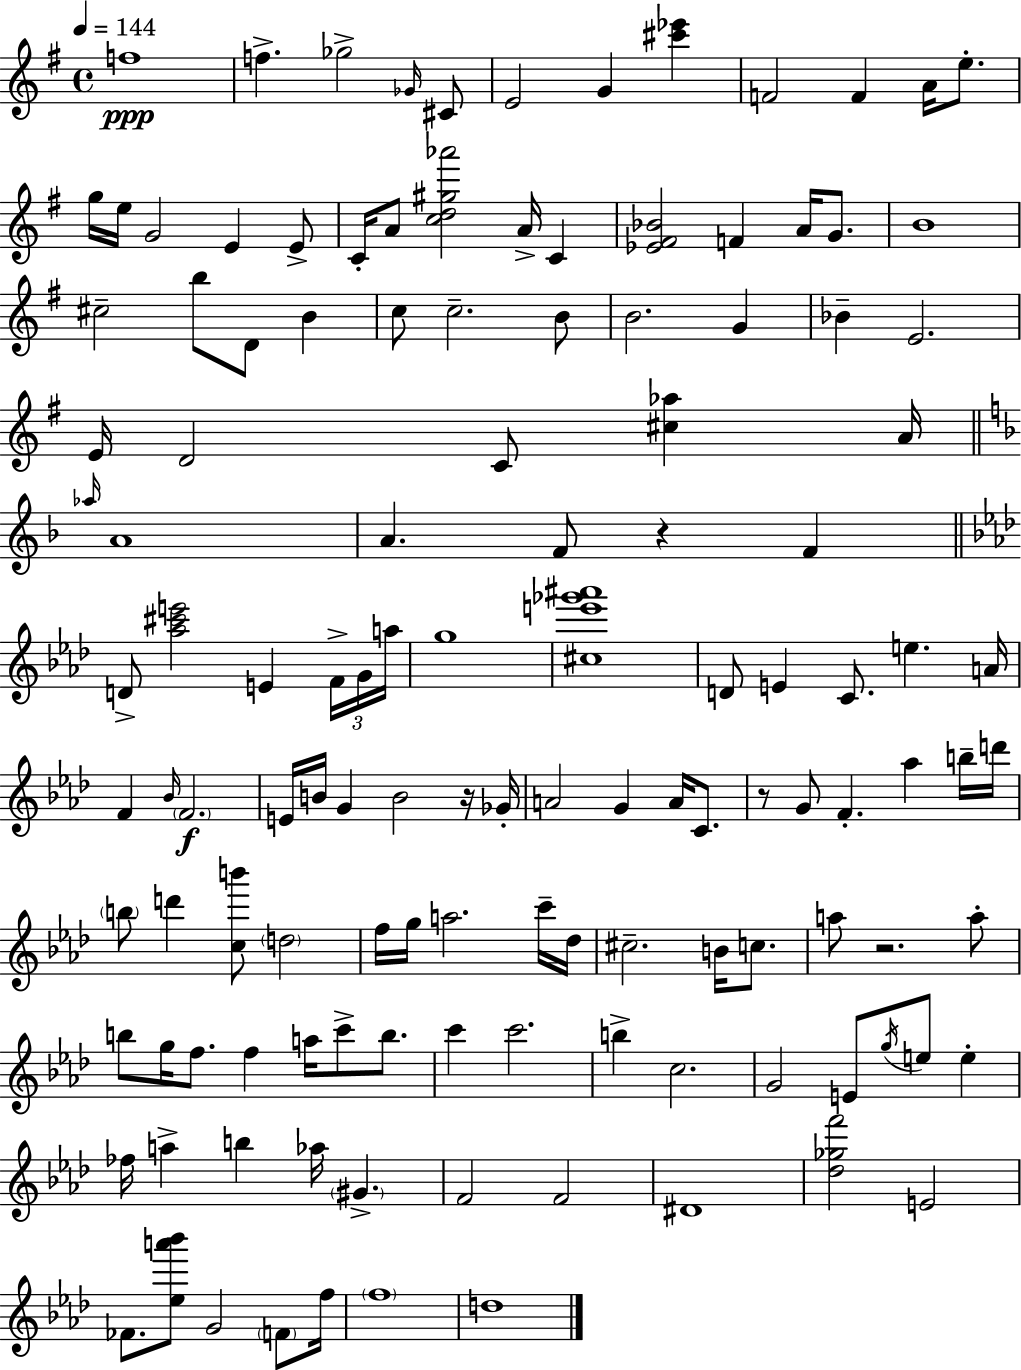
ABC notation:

X:1
T:
M:C
L:1/8
Q:1/4=144
K:Em
!ppp!=f8 | !accent!=f3 !accent!_g4 {_G/2} ^C | E4 G2 [^c'_e']2 | =F4 =F2 A/2 .e3/2 |
g/2 e/2 G4 E2 !accent!E | .C/2 A [cd^g_a']4 !accent!=A/2 C2 | [_EF_B]4 =F2 A/2 G3/2 | B8 |
!tenuto!^c4 b D B2 | c !tenuto!c6 B | B6 G2 | !tenuto!_B2 E6 |
E/2 D4 C [^c_a]2 =A/2 ||
K:F
{_a/2} =A8 | A3 F z2 F2 ||
K:Ab
!accent!=D [a^c'=e']4 =E2 (3!accent!F/2 G/2 =a/2 | g8 | [^c=e'_g'^a']8 | =D =E2 C3/2 =e3 =A/2 |
F2 {B/2} !f!F6 | =E/2 =B/2 G2 =B4 z/2 ._G/2 | =A4 G2 =A/2 C3/2 | z G .F3 a2 !tenuto!=b/2 =d'/2 |
=b =d'2 [c=b'] =d4 | f/2 g/2 =a6 !tenuto!c'/2 d/2 | !tenuto!^c6 =B/2 =c3/2 | =a z6 .=a |
=b g/2 f3/2 f2 =a/2 !accent!c' =b3/2 | c'2 c'6 | !accent!=b2 c6 | G4 =E {/g/2} =e .=e2 |
_f/2 !accent!=a2 =b2 _a/2 !accent!^G3 | F4 F4 | ^D8 | [d_gf']4 =E4 |
_F3/2 [e=a'b'] G4 =F =f/2 | f8 | =d8 |]